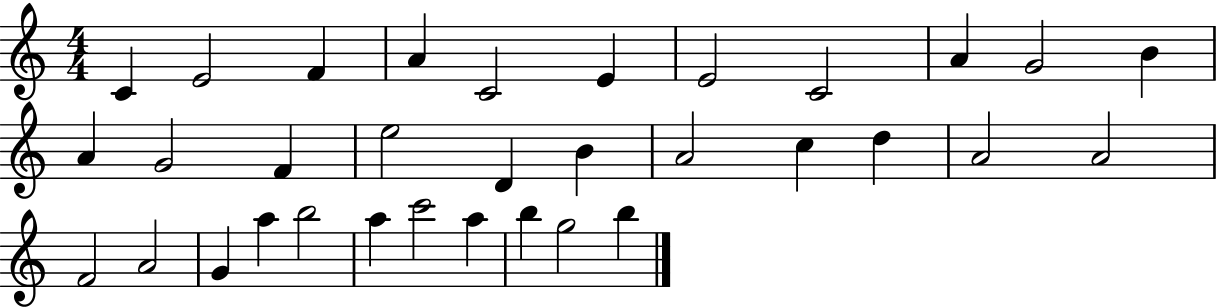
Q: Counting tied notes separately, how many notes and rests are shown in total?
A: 33